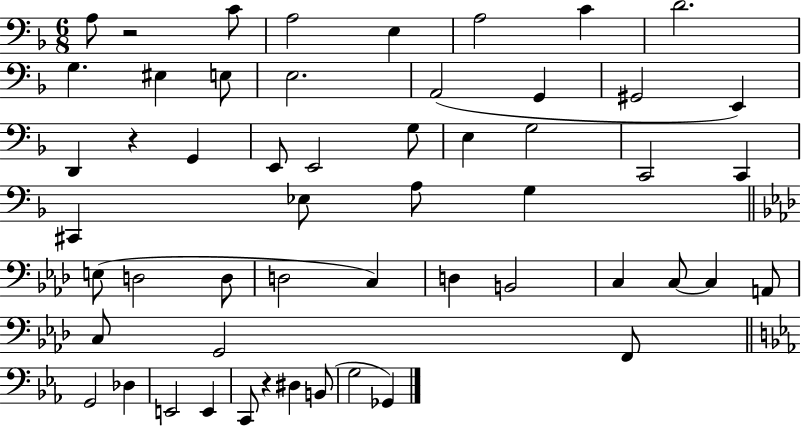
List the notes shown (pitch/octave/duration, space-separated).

A3/e R/h C4/e A3/h E3/q A3/h C4/q D4/h. G3/q. E#3/q E3/e E3/h. A2/h G2/q G#2/h E2/q D2/q R/q G2/q E2/e E2/h G3/e E3/q G3/h C2/h C2/q C#2/q Eb3/e A3/e G3/q E3/e D3/h D3/e D3/h C3/q D3/q B2/h C3/q C3/e C3/q A2/e C3/e G2/h F2/e G2/h Db3/q E2/h E2/q C2/e R/q D#3/q B2/e G3/h Gb2/q